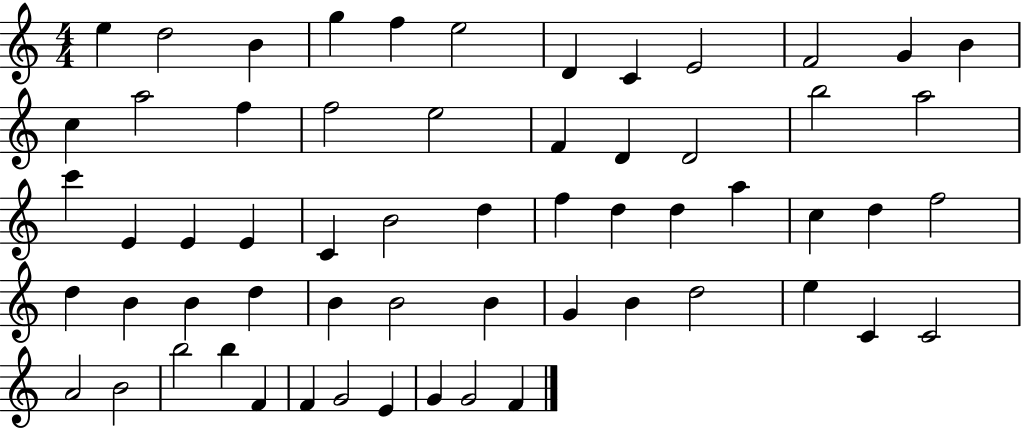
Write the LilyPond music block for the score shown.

{
  \clef treble
  \numericTimeSignature
  \time 4/4
  \key c \major
  e''4 d''2 b'4 | g''4 f''4 e''2 | d'4 c'4 e'2 | f'2 g'4 b'4 | \break c''4 a''2 f''4 | f''2 e''2 | f'4 d'4 d'2 | b''2 a''2 | \break c'''4 e'4 e'4 e'4 | c'4 b'2 d''4 | f''4 d''4 d''4 a''4 | c''4 d''4 f''2 | \break d''4 b'4 b'4 d''4 | b'4 b'2 b'4 | g'4 b'4 d''2 | e''4 c'4 c'2 | \break a'2 b'2 | b''2 b''4 f'4 | f'4 g'2 e'4 | g'4 g'2 f'4 | \break \bar "|."
}